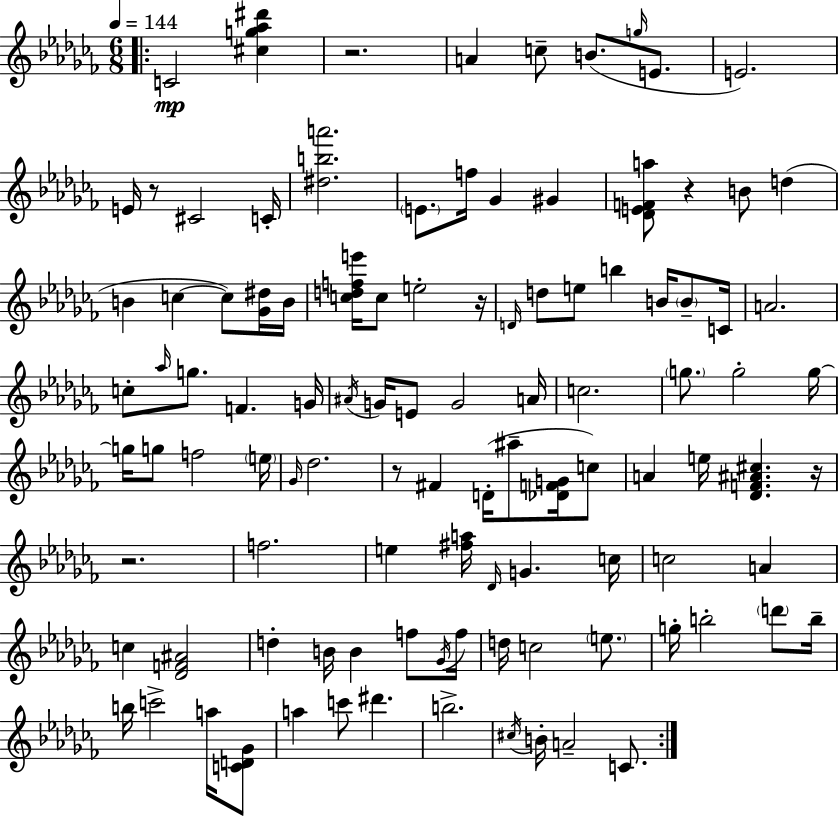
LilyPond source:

{
  \clef treble
  \numericTimeSignature
  \time 6/8
  \key aes \minor
  \tempo 4 = 144
  \repeat volta 2 { \bar ".|:" c'2\mp <cis'' g'' aes'' dis'''>4 | r2. | a'4 c''8-- b'8.( \grace { g''16 } e'8. | e'2.) | \break e'16 r8 cis'2 c'16-. | <dis'' b'' a'''>2. | \parenthesize e'8. f''16 ges'4 gis'4 | <des' e' f' a''>8 r4 b'8 d''4( | \break b'4 c''4~ c''8) <ges' dis''>16 b'16 | <c'' d'' f'' e'''>16 c''8 e''2-. r16 | \grace { d'16 } d''8 e''8 b''4 b'16 \parenthesize b'8-- c'16 | a'2. | \break c''8-. \grace { aes''16 } g''8. f'4. g'16 | \acciaccatura { ais'16 } g'16 e'8 g'2 a'16 | c''2. | \parenthesize g''8. g''2-. g''16~ | \break g''16 g''8 f''2 \parenthesize e''16 | \grace { ges'16 } des''2. | r8 fis'4 d'16-.( ais''8-- <des' f' g'>16 c''8) | a'4 e''16 <des' f' ais' cis''>4. r16 | \break r2. | f''2. | e''4 <fis'' a''>16 \grace { des'16 } g'4. c''16 | c''2 a'4 | \break c''4 <des' f' ais'>2 | d''4-. b'16 b'4 f''8 \acciaccatura { ges'16 } f''16 | d''16 c''2 \parenthesize e''8. | g''16-. b''2-. \parenthesize d'''8 b''16-- | \break b''16 c'''2-> a''16 <c' d' ges'>8 | a''4 c'''8 dis'''4. | b''2.-> | \acciaccatura { cis''16 } b'16-. a'2-- c'8. | \break }
}